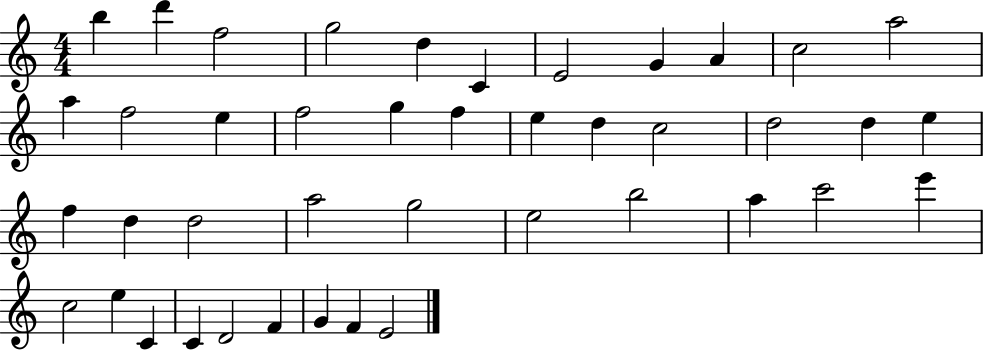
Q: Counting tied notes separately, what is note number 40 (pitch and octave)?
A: G4